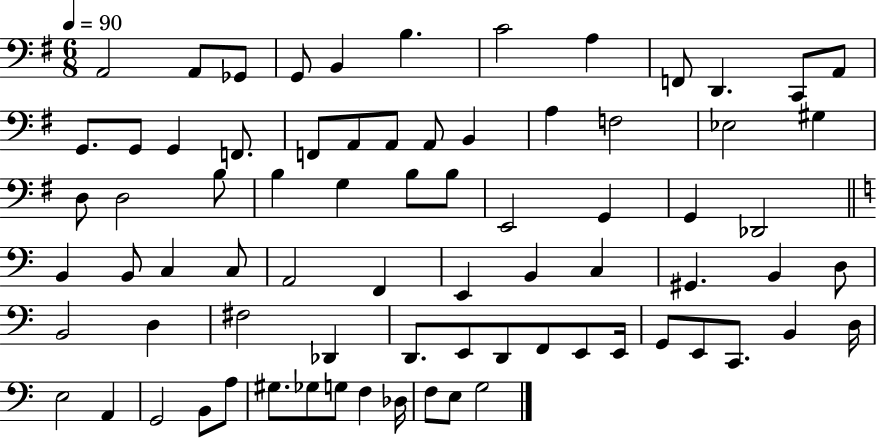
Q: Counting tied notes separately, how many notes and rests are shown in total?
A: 76